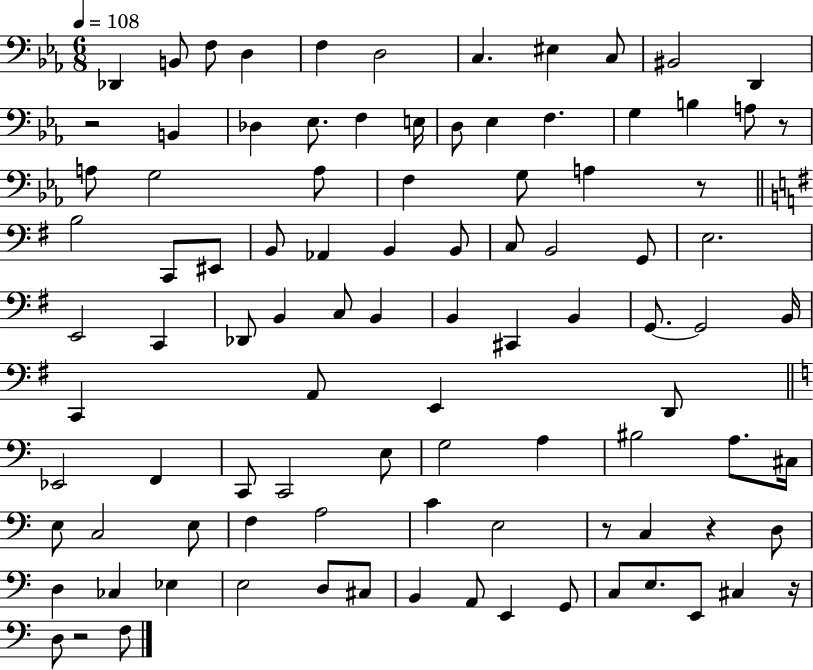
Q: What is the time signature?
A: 6/8